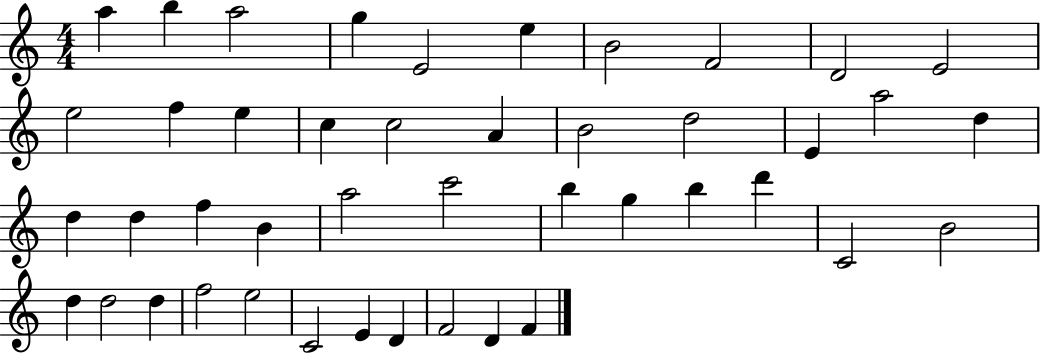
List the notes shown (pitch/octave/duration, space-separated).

A5/q B5/q A5/h G5/q E4/h E5/q B4/h F4/h D4/h E4/h E5/h F5/q E5/q C5/q C5/h A4/q B4/h D5/h E4/q A5/h D5/q D5/q D5/q F5/q B4/q A5/h C6/h B5/q G5/q B5/q D6/q C4/h B4/h D5/q D5/h D5/q F5/h E5/h C4/h E4/q D4/q F4/h D4/q F4/q